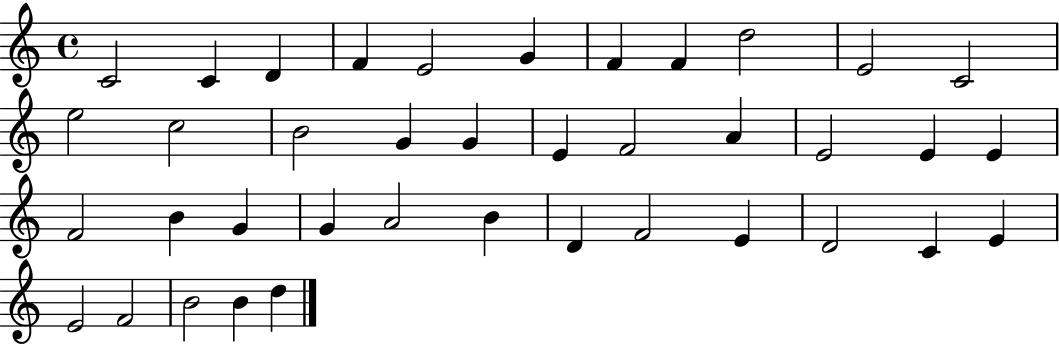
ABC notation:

X:1
T:
M:C
L:1/8
K:C
C4 C2 D2 | F2 E4 G2 | F2 F2 d4 | E4 C4 |
e4 c4 | B4 G2 G2 | E2 F4 A2 | E4 E2 E2 |
F4 B2 G2 | G2 A4 B2 | D2 F4 E2 | D4 C2 E2 |
E4 F4 | B4 B2 d2 |]